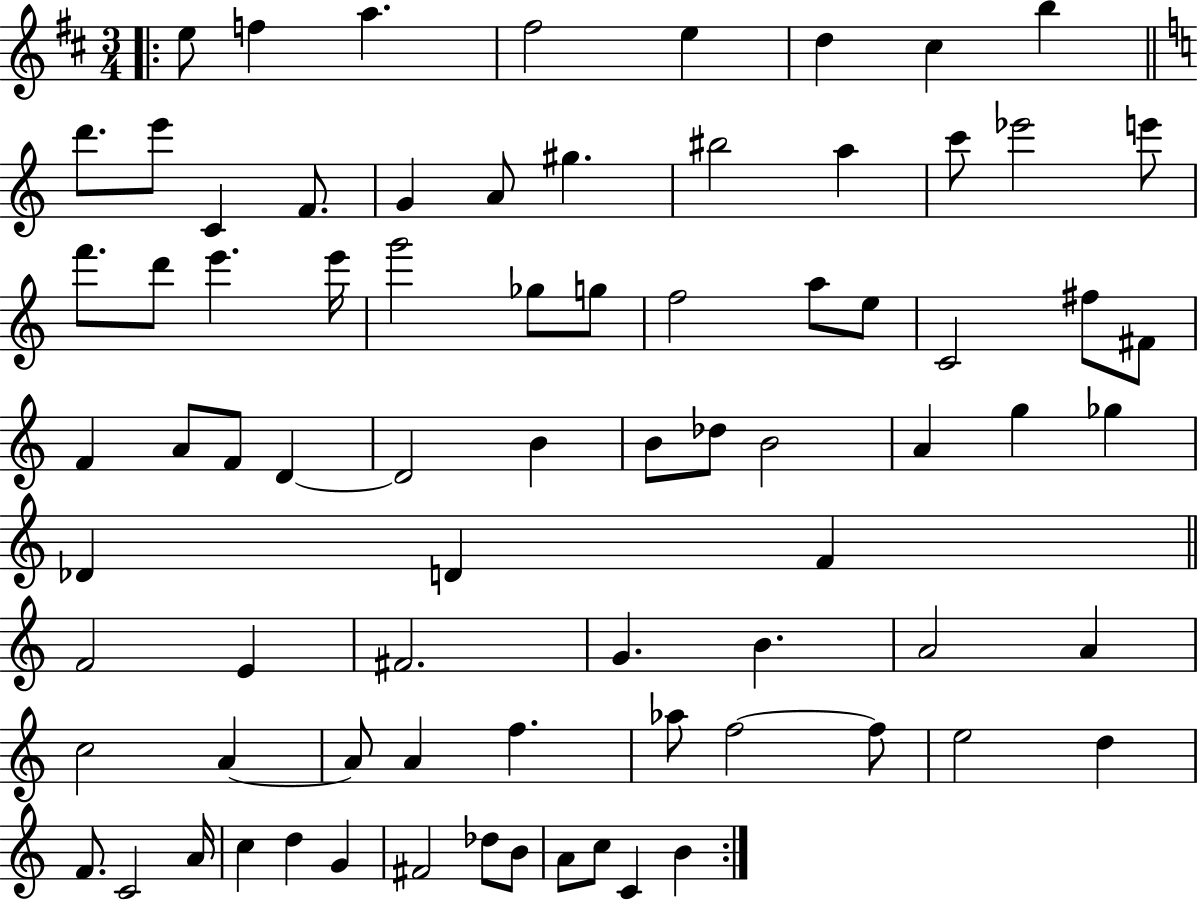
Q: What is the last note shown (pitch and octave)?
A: B4